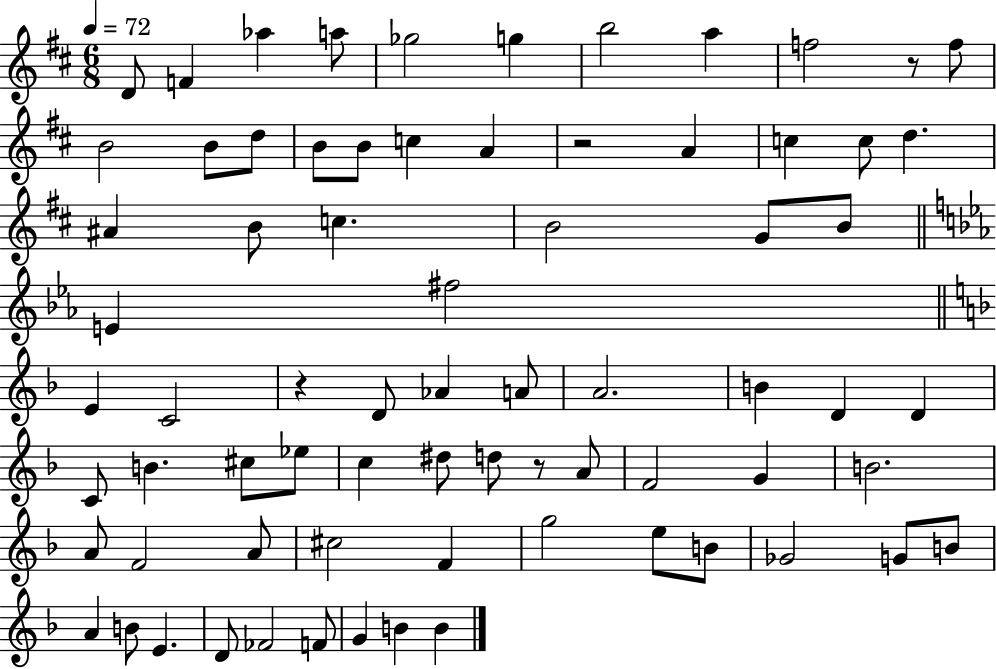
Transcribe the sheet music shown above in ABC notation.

X:1
T:
M:6/8
L:1/8
Q:1/4=72
K:D
D =F2 _a2 =a | _g4 =g2 | b4 a2 | =f4 z =f |
B4 B d | B B =c2 A2 | z4 A2 | =c2 =c d3 |
^A2 B =c3 | B4 G B ||
K:Cm
=E2 ^f4 ||
K:F
E2 C4 | z2 D _A2 =A | A6 | =B2 D2 D2 |
C =B3 ^c _e | c2 ^d =d z A | F4 G2 | =B6 |
A F4 A | ^c4 F2 | g4 e =B | _G4 =G =B |
A2 =B E3 | D _F4 =F | G2 =B2 =B2 |]